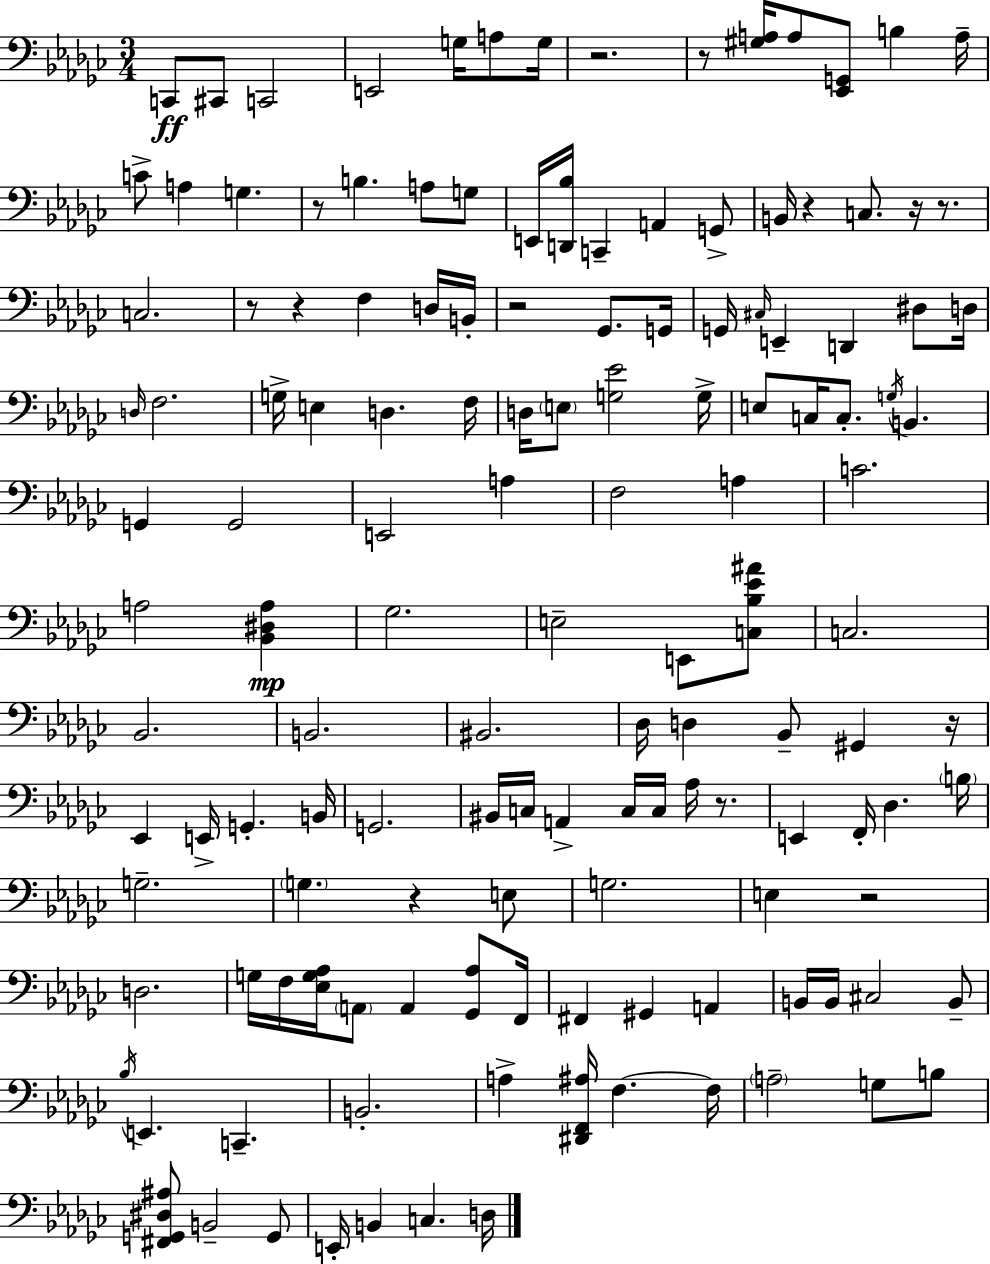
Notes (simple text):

C2/e C#2/e C2/h E2/h G3/s A3/e G3/s R/h. R/e [G#3,A3]/s A3/e [Eb2,G2]/e B3/q A3/s C4/e A3/q G3/q. R/e B3/q. A3/e G3/e E2/s [D2,Bb3]/s C2/q A2/q G2/e B2/s R/q C3/e. R/s R/e. C3/h. R/e R/q F3/q D3/s B2/s R/h Gb2/e. G2/s G2/s {C#3/s} E2/q D2/q D#3/e D3/s {D3/s} F3/h. G3/s E3/q D3/q. F3/s D3/s E3/e [G3,Eb4]/h G3/s E3/e C3/s C3/e. {G3/s} B2/q. G2/q G2/h E2/h A3/q F3/h A3/q C4/h. A3/h [Bb2,D#3,A3]/q Gb3/h. E3/h E2/e [C3,Bb3,Eb4,A#4]/e C3/h. Bb2/h. B2/h. B#2/h. Db3/s D3/q Bb2/e G#2/q R/s Eb2/q E2/s G2/q. B2/s G2/h. B#2/s C3/s A2/q C3/s C3/s Ab3/s R/e. E2/q F2/s Db3/q. B3/s G3/h. G3/q. R/q E3/e G3/h. E3/q R/h D3/h. G3/s F3/s [Eb3,G3,Ab3]/s A2/e A2/q [Gb2,Ab3]/e F2/s F#2/q G#2/q A2/q B2/s B2/s C#3/h B2/e {Bb3/s} E2/q. C2/q. B2/h. A3/q [D#2,F2,A#3]/s F3/q. F3/s A3/h G3/e B3/e [F#2,G2,D#3,A#3]/e B2/h G2/e E2/s B2/q C3/q. D3/s